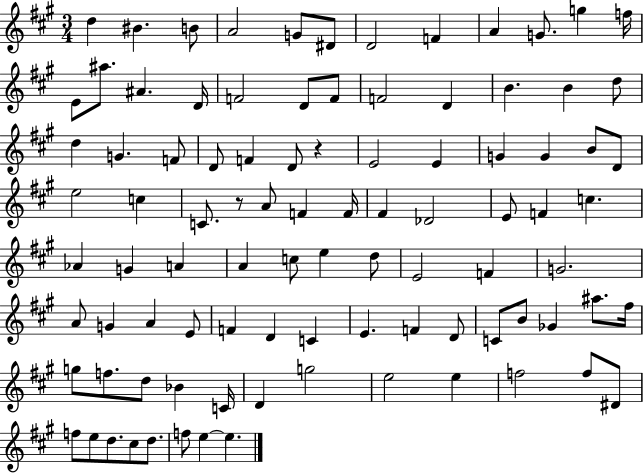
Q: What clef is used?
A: treble